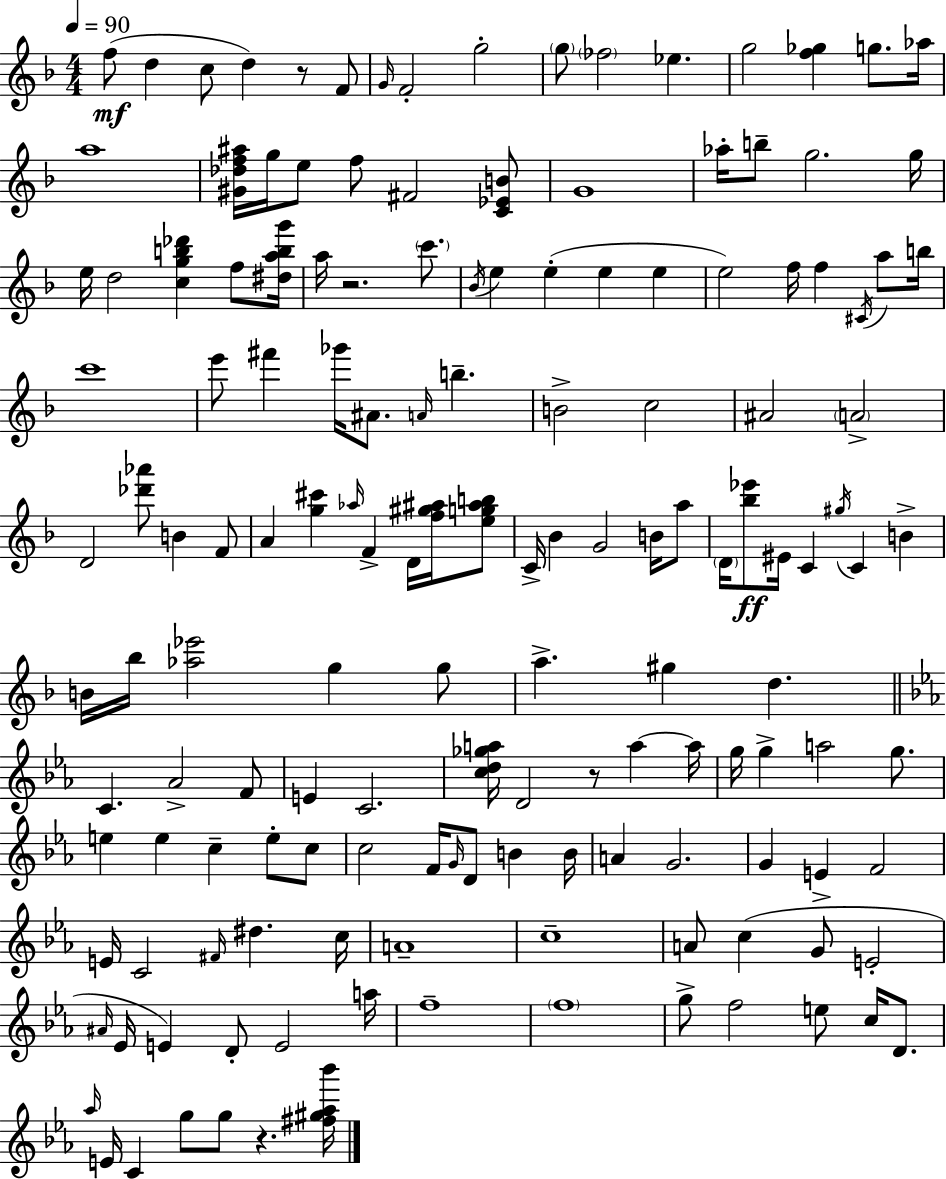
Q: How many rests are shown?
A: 4